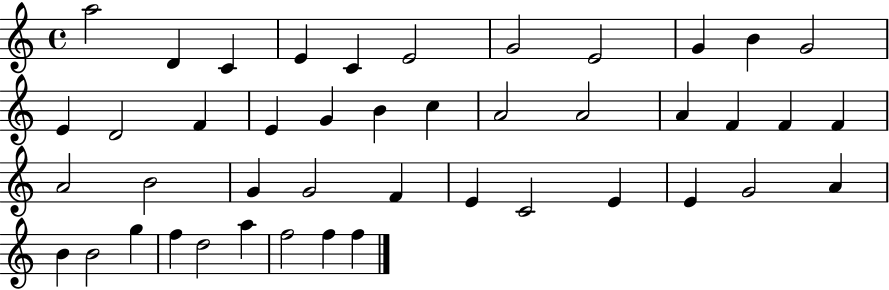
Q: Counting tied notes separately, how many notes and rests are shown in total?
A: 44